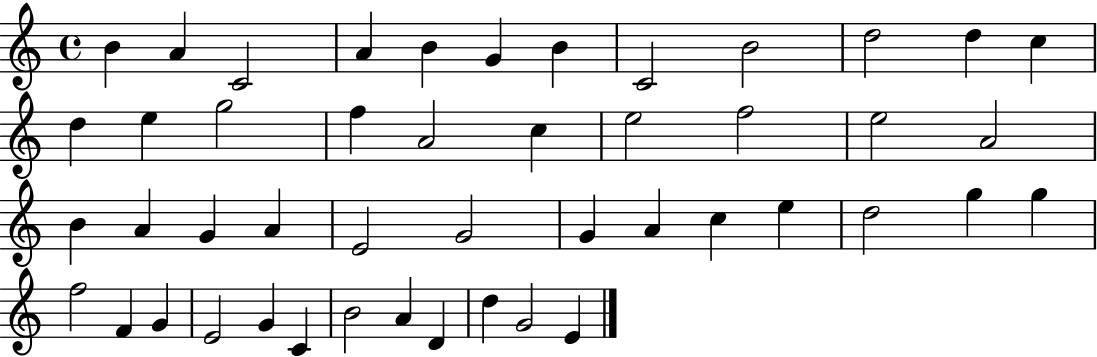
X:1
T:
M:C
L:1/8
K:C
B2 A2 C4 | A2 B2 G2 B2 | C4 B4 | d4 d2 c2 |
d2 e2 g4 | f2 A4 c2 | e4 f4 | e4 A4 |
B2 A2 G2 A2 | E4 G4 | G2 A2 c2 e2 | d4 g2 g2 |
f4 F2 G2 | E4 G2 C2 | B4 A2 D2 | d2 G4 E2 |]